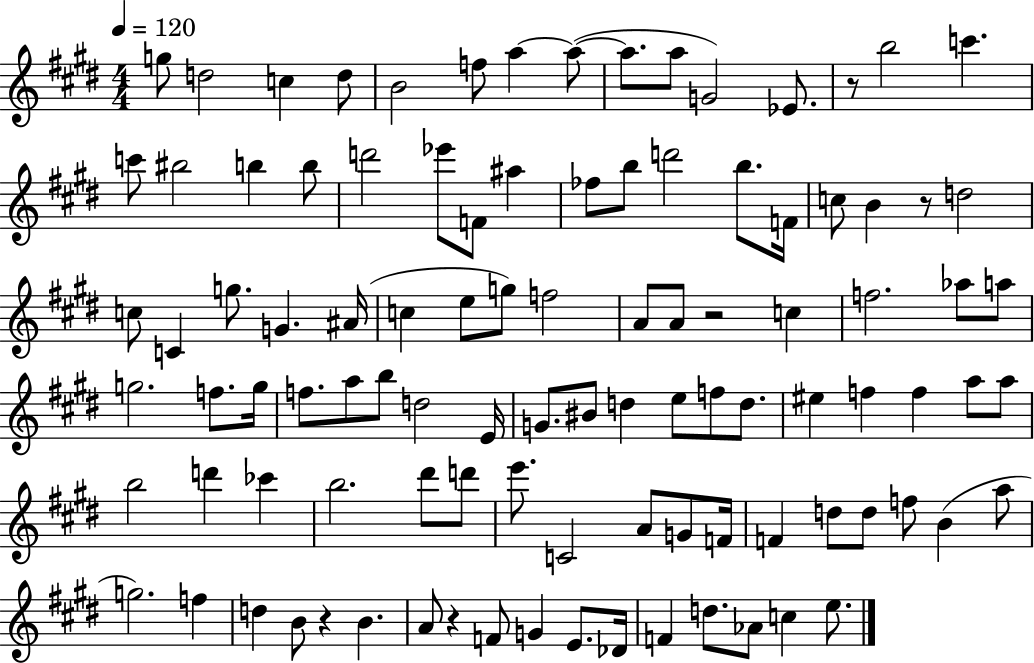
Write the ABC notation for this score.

X:1
T:
M:4/4
L:1/8
Q:1/4=120
K:E
=g =d4 =c2 =d | B4 =f a2- (a- | a3/2 a =G4) _E3/2 | z b4 =c'3 |
=c' ^b4 =b2 =b | =d'4 _e' =F ^a2 | _f b =d'4 b3/2 =F/2 | =c B2 z =d4 |
=c =C2 =g3/2 =G3 (^A/2 | =c2 e =g) =f4 | A A z4 =c2 | =f6 _a =a |
=g6 =f3/2 =g/2 | =f3/2 a b =d4 E/2 | =G3/2 ^B =d2 e =f =d3/2 | ^e2 =f2 =f2 a a |
b4 =d'2 _c'2 | b6 d' =d' | e'3/2 =C4 A =G =F/2 | =F2 =d =d =f (B2 a |
=g6) =f2 | =d2 B z2 B3 | A z2 =F =G2 E3/2 _D/2 | =F2 =d3/2 _A =c2 e3/2 |]